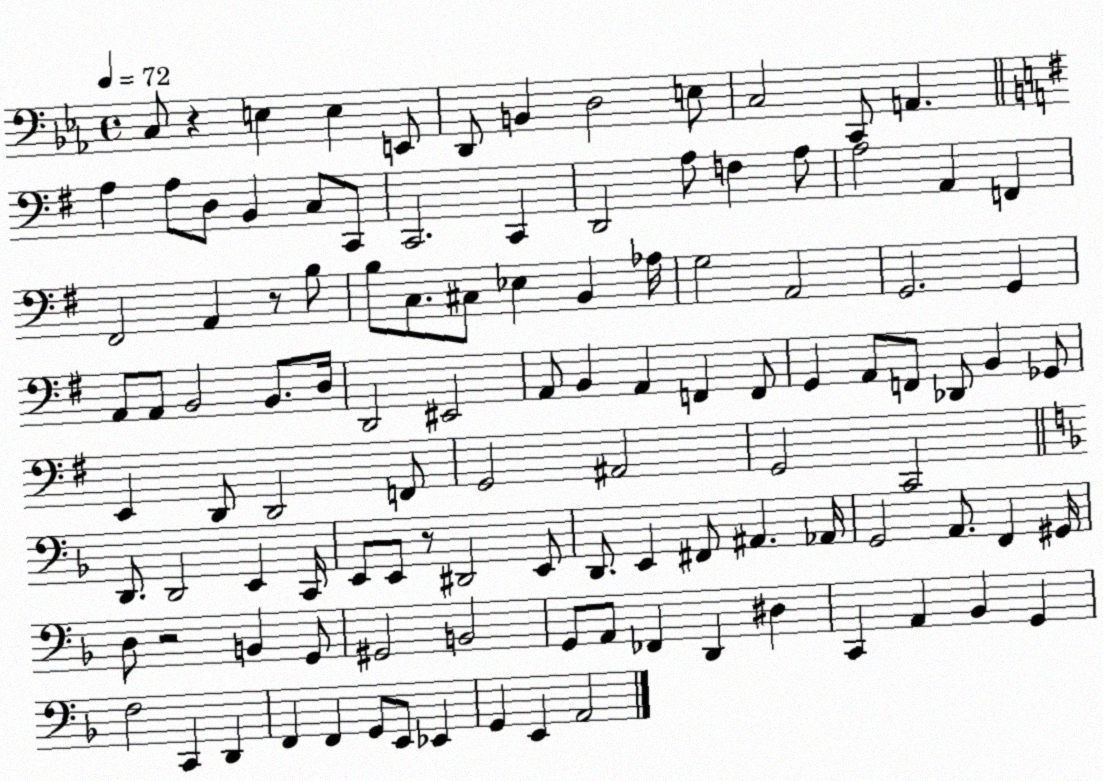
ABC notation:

X:1
T:
M:C
L:1/8
Q:1/4=72
K:Eb clef=bass
C, z2 =E,2 =E,2 =E,, | D,, =B,,2 D,4 =E, | C,4 C,, =A,,3 ||
K:G clef=bass
A,2 A, D, B,,2 C, C,, | C,,6 C,,2 | D,,4 A, =F,2 A, | A,4 A,,2 =F,,2 |
F,,4 A,,2 z B, | B, C,3/2 ^C, _E,2 B,,2 _A,/2 | G,4 A,,4 | G,,6 G,,2 |
A,, A,, B,,4 B,,3/2 D,/2 | D,,4 ^E,,4 | A,, B,,2 A,,2 =F,,2 =F,, | G,,2 A,, =F,, _D,, B,,2 _G,, |
E,,2 D,, D,,4 =F,, | G,,4 ^A,,4 | G,,4 C,,4 ||
K:Dm clef=bass
D,,3/2 D,,4 E,,2 C,,/2 | E,, E,, z ^D,,4 E,, | D,,3/2 E,,2 ^F,, ^A,,3 _A,,/2 | G,,4 A,,3/2 F,,2 ^G,,/2 |
D, z4 =B,,2 G,, | ^G,,4 =B,,4 | G,, A,, _F,,2 D,,2 ^D,2 | C,,2 A,,2 B,,2 G,,2 |
F,4 C,,2 D,,2 | F,,2 F,,2 G,, E,, _E,,2 | G,,2 E,,2 A,,4 |]